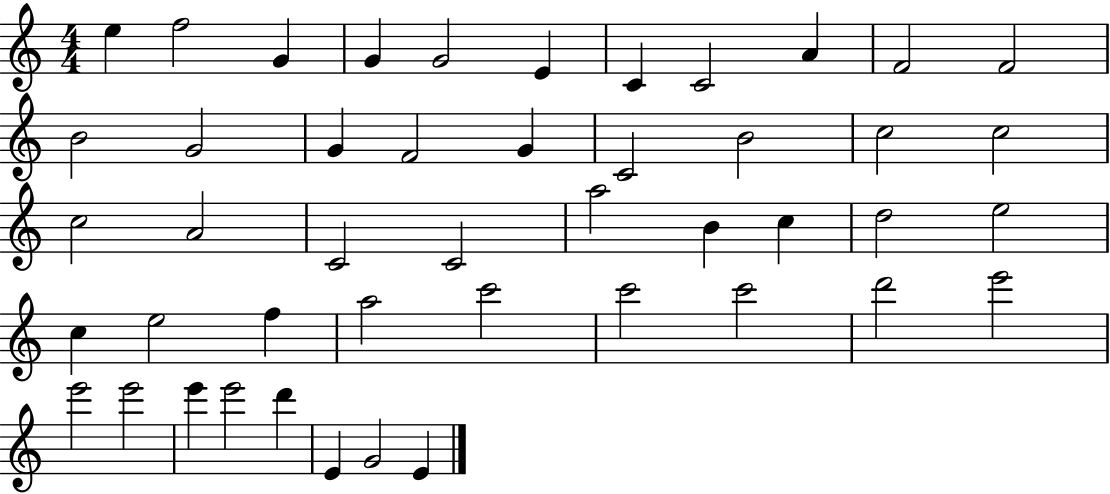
X:1
T:
M:4/4
L:1/8
K:C
e2 f4 G2 | G2 G4 E2 | C2 C4 A2 | F4 F4 |
B4 G4 | G2 F4 G2 | C4 B4 | c4 c4 |
c4 A4 | C4 C4 | a4 B2 c2 | d4 e4 |
c2 e4 f2 | a4 c'4 | c'4 c'4 | d'4 e'4 |
e'4 e'4 | e'2 e'4 d'2 | E2 G4 E2 |]